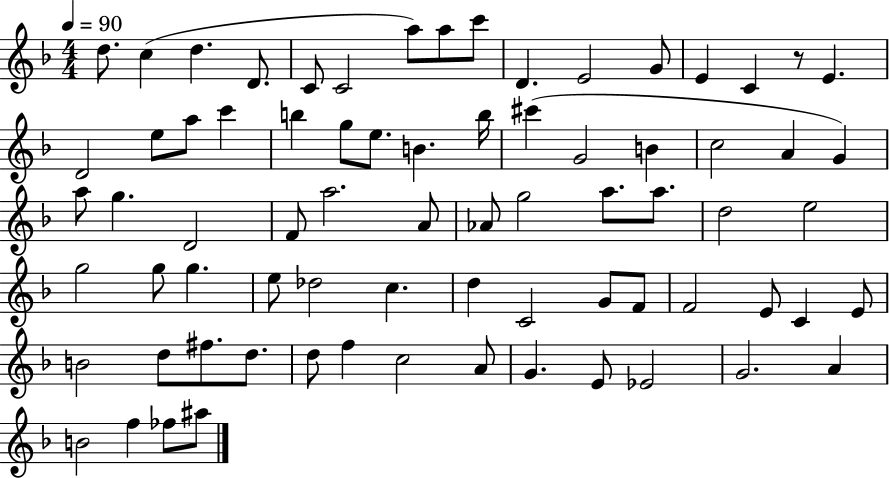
D5/e. C5/q D5/q. D4/e. C4/e C4/h A5/e A5/e C6/e D4/q. E4/h G4/e E4/q C4/q R/e E4/q. D4/h E5/e A5/e C6/q B5/q G5/e E5/e. B4/q. B5/s C#6/q G4/h B4/q C5/h A4/q G4/q A5/e G5/q. D4/h F4/e A5/h. A4/e Ab4/e G5/h A5/e. A5/e. D5/h E5/h G5/h G5/e G5/q. E5/e Db5/h C5/q. D5/q C4/h G4/e F4/e F4/h E4/e C4/q E4/e B4/h D5/e F#5/e. D5/e. D5/e F5/q C5/h A4/e G4/q. E4/e Eb4/h G4/h. A4/q B4/h F5/q Fb5/e A#5/e